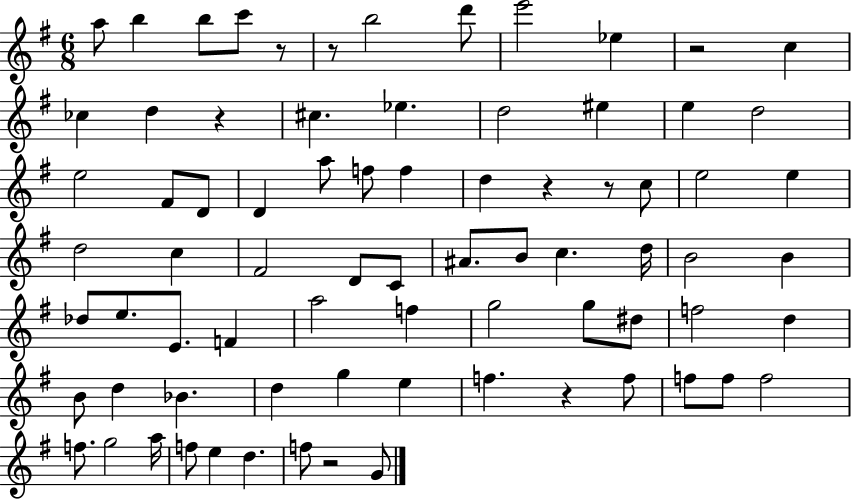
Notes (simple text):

A5/e B5/q B5/e C6/e R/e R/e B5/h D6/e E6/h Eb5/q R/h C5/q Cb5/q D5/q R/q C#5/q. Eb5/q. D5/h E#5/q E5/q D5/h E5/h F#4/e D4/e D4/q A5/e F5/e F5/q D5/q R/q R/e C5/e E5/h E5/q D5/h C5/q F#4/h D4/e C4/e A#4/e. B4/e C5/q. D5/s B4/h B4/q Db5/e E5/e. E4/e. F4/q A5/h F5/q G5/h G5/e D#5/e F5/h D5/q B4/e D5/q Bb4/q. D5/q G5/q E5/q F5/q. R/q F5/e F5/e F5/e F5/h F5/e. G5/h A5/s F5/e E5/q D5/q. F5/e R/h G4/e